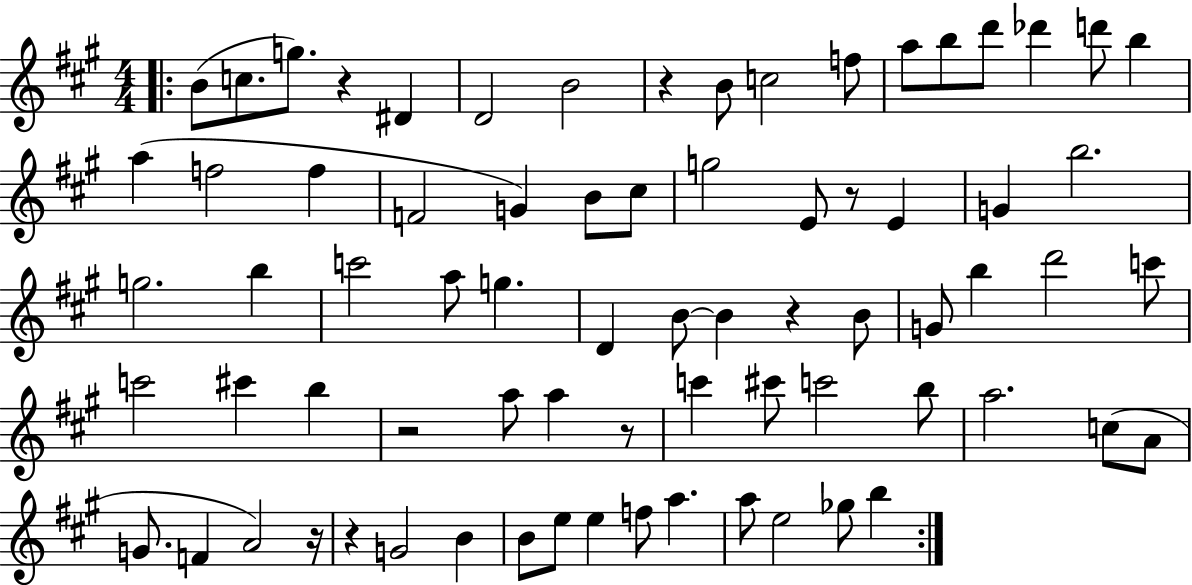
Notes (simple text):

B4/e C5/e. G5/e. R/q D#4/q D4/h B4/h R/q B4/e C5/h F5/e A5/e B5/e D6/e Db6/q D6/e B5/q A5/q F5/h F5/q F4/h G4/q B4/e C#5/e G5/h E4/e R/e E4/q G4/q B5/h. G5/h. B5/q C6/h A5/e G5/q. D4/q B4/e B4/q R/q B4/e G4/e B5/q D6/h C6/e C6/h C#6/q B5/q R/h A5/e A5/q R/e C6/q C#6/e C6/h B5/e A5/h. C5/e A4/e G4/e. F4/q A4/h R/s R/q G4/h B4/q B4/e E5/e E5/q F5/e A5/q. A5/e E5/h Gb5/e B5/q